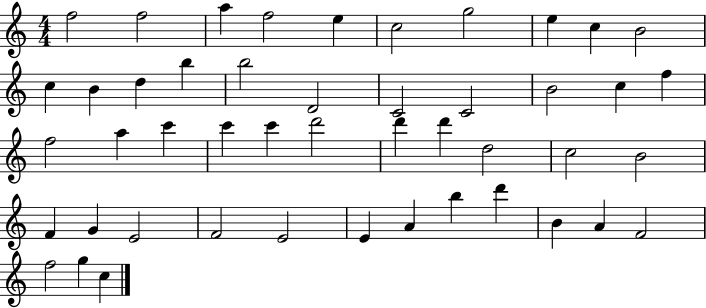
{
  \clef treble
  \numericTimeSignature
  \time 4/4
  \key c \major
  f''2 f''2 | a''4 f''2 e''4 | c''2 g''2 | e''4 c''4 b'2 | \break c''4 b'4 d''4 b''4 | b''2 d'2 | c'2 c'2 | b'2 c''4 f''4 | \break f''2 a''4 c'''4 | c'''4 c'''4 d'''2 | d'''4 d'''4 d''2 | c''2 b'2 | \break f'4 g'4 e'2 | f'2 e'2 | e'4 a'4 b''4 d'''4 | b'4 a'4 f'2 | \break f''2 g''4 c''4 | \bar "|."
}